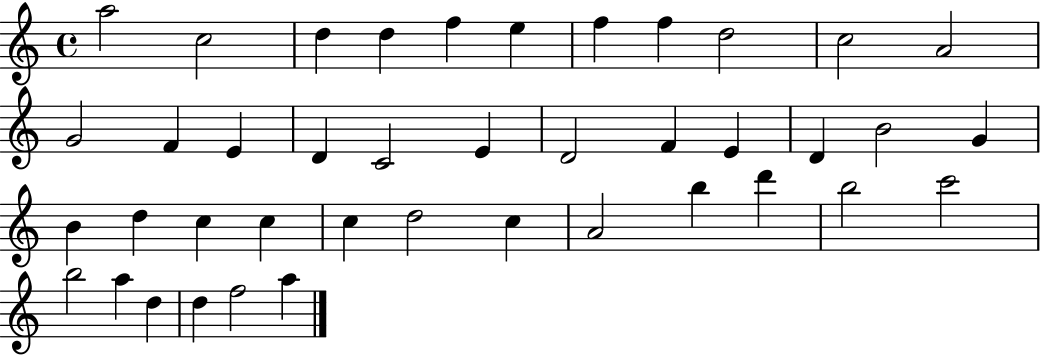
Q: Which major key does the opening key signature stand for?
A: C major